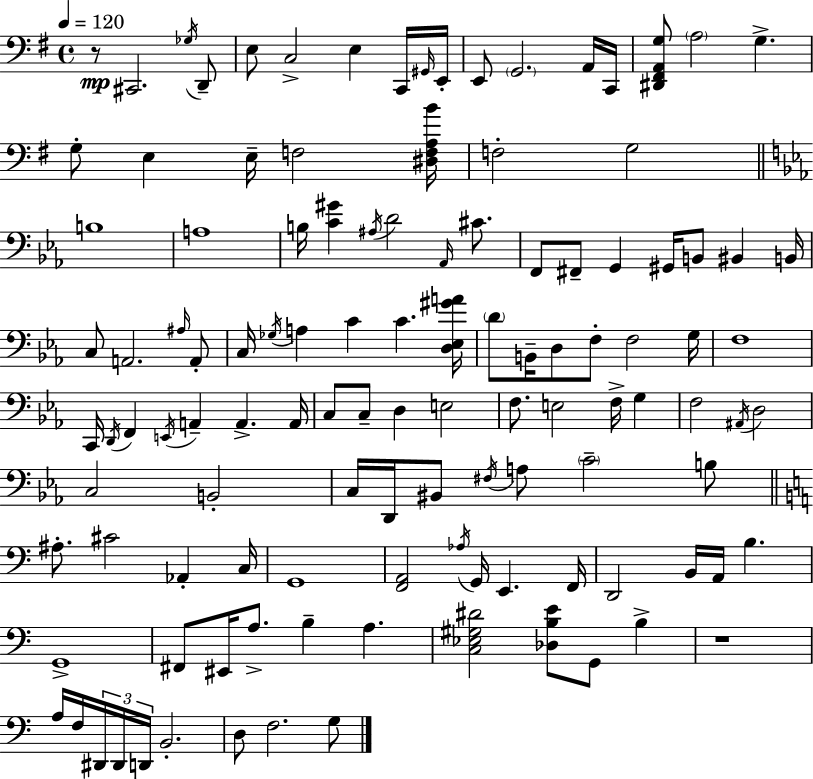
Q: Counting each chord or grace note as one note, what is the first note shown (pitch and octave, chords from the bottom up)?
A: C#2